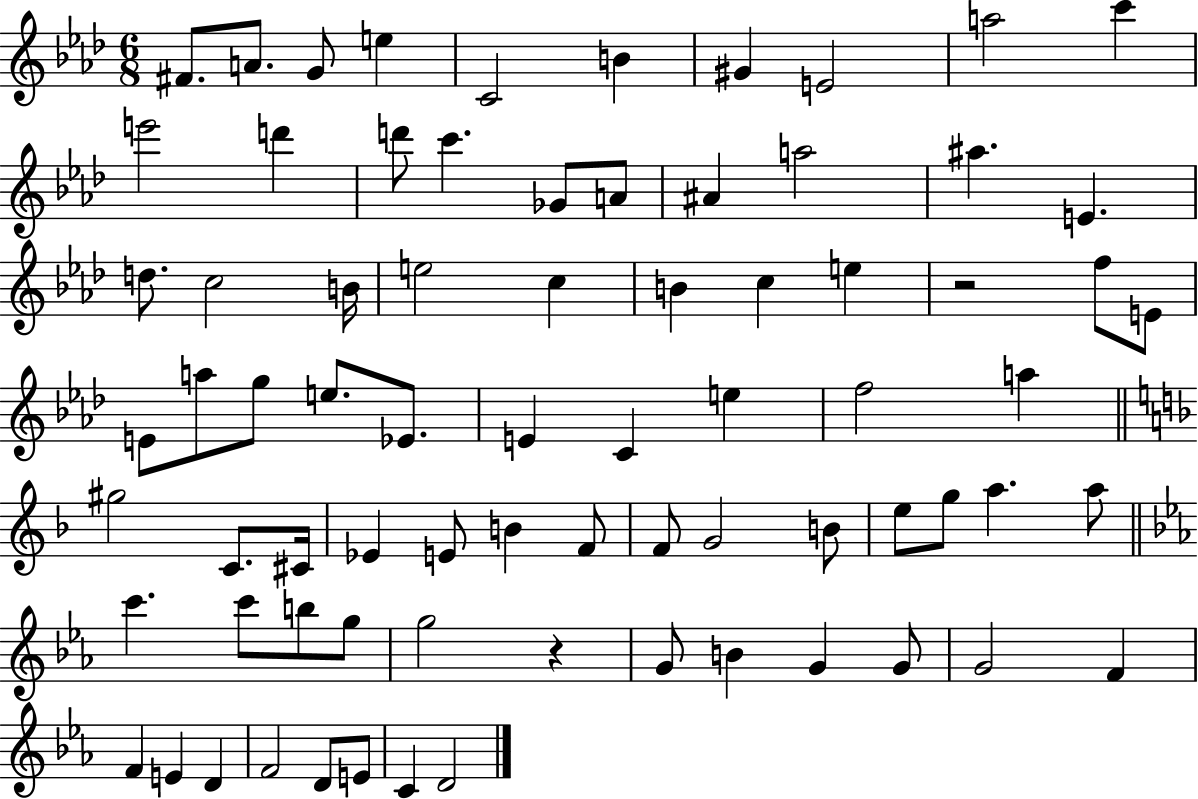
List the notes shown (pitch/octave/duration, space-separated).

F#4/e. A4/e. G4/e E5/q C4/h B4/q G#4/q E4/h A5/h C6/q E6/h D6/q D6/e C6/q. Gb4/e A4/e A#4/q A5/h A#5/q. E4/q. D5/e. C5/h B4/s E5/h C5/q B4/q C5/q E5/q R/h F5/e E4/e E4/e A5/e G5/e E5/e. Eb4/e. E4/q C4/q E5/q F5/h A5/q G#5/h C4/e. C#4/s Eb4/q E4/e B4/q F4/e F4/e G4/h B4/e E5/e G5/e A5/q. A5/e C6/q. C6/e B5/e G5/e G5/h R/q G4/e B4/q G4/q G4/e G4/h F4/q F4/q E4/q D4/q F4/h D4/e E4/e C4/q D4/h